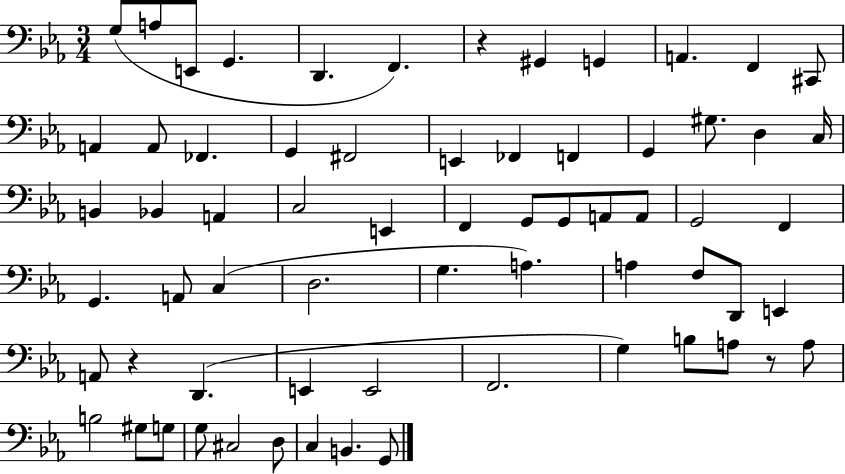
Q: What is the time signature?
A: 3/4